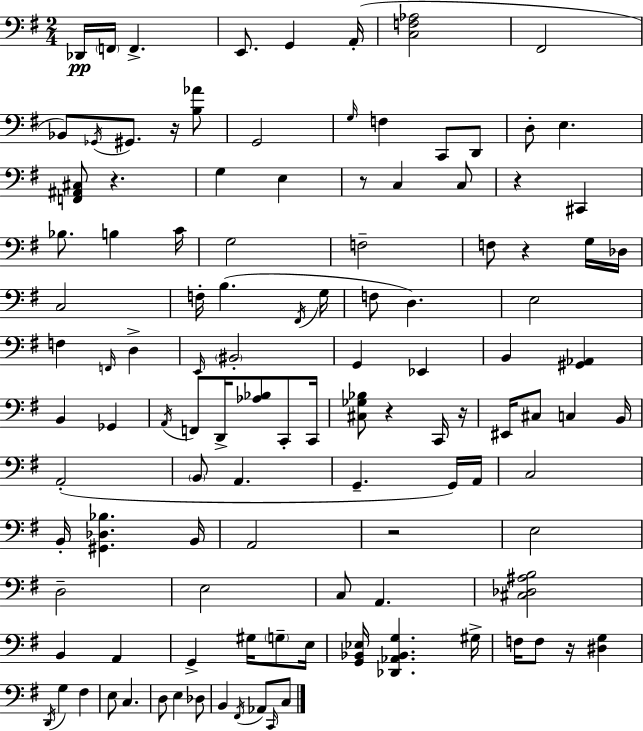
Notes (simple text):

Db2/s F2/s F2/q. E2/e. G2/q A2/s [C3,F3,Ab3]/h F#2/h Bb2/e {Gb2/s} G#2/e. R/s [B3,Ab4]/e G2/h {G3/s} F3/q C2/e D2/e D3/e E3/q. [F2,A#2,C#3]/e R/q. G3/q E3/q R/e C3/q C3/e R/q C#2/q Bb3/e. B3/q C4/s G3/h F3/h F3/e R/q G3/s Db3/s C3/h F3/s B3/q. {F#2/s} G3/s F3/e D3/q. E3/h F3/q {F2/s} D3/q {E2/s} B#2/h G2/q Eb2/q B2/q [G#2,Ab2]/q B2/q Gb2/q {A2/s} F2/e D2/s [Ab3,Bb3]/e C2/e C2/s [C#3,Gb3,Bb3]/e R/q C2/s R/s E#2/s C#3/e C3/q B2/s A2/h B2/e A2/q. G2/q. G2/s A2/s C3/h B2/s [G#2,Db3,Bb3]/q. B2/s A2/h R/h E3/h D3/h E3/h C3/e A2/q. [C#3,Db3,A#3,B3]/h B2/q A2/q G2/q G#3/s G3/e E3/s [G2,Bb2,Eb3]/s [Db2,Ab2,Bb2,G3]/q. G#3/s F3/s F3/e R/s [D#3,G3]/q {D2/s} G3/q F#3/q E3/e C3/q. D3/e E3/q Db3/e B2/q {F#2/s} Ab2/e {C2/s} C3/e